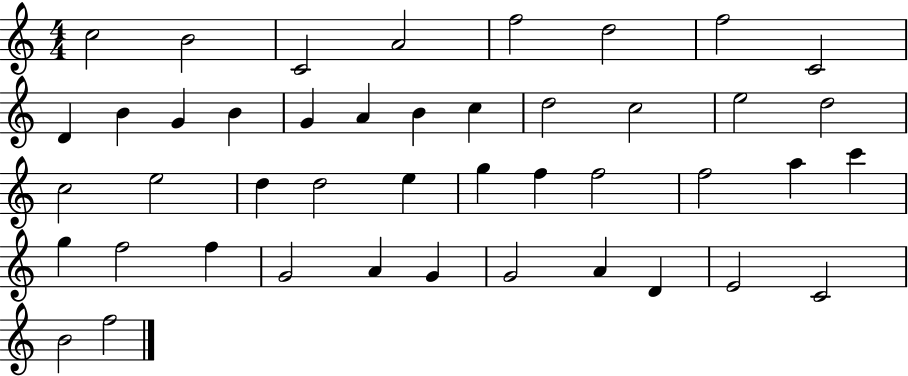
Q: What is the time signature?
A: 4/4